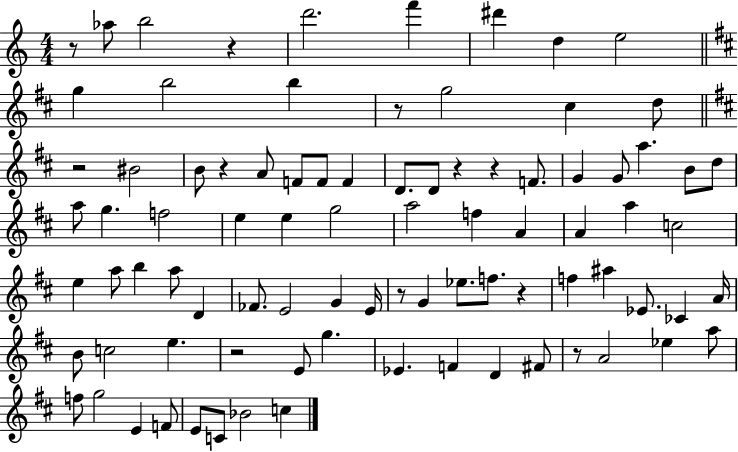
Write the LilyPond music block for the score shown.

{
  \clef treble
  \numericTimeSignature
  \time 4/4
  \key c \major
  r8 aes''8 b''2 r4 | d'''2. f'''4 | dis'''4 d''4 e''2 | \bar "||" \break \key b \minor g''4 b''2 b''4 | r8 g''2 cis''4 d''8 | \bar "||" \break \key b \minor r2 bis'2 | b'8 r4 a'8 f'8 f'8 f'4 | d'8. d'8 r4 r4 f'8. | g'4 g'8 a''4. b'8 d''8 | \break a''8 g''4. f''2 | e''4 e''4 g''2 | a''2 f''4 a'4 | a'4 a''4 c''2 | \break e''4 a''8 b''4 a''8 d'4 | fes'8. e'2 g'4 e'16 | r8 g'4 ees''8. f''8. r4 | f''4 ais''4 ees'8. ces'4 a'16 | \break b'8 c''2 e''4. | r2 e'8 g''4. | ees'4. f'4 d'4 fis'8 | r8 a'2 ees''4 a''8 | \break f''8 g''2 e'4 f'8 | e'8 c'8 bes'2 c''4 | \bar "|."
}